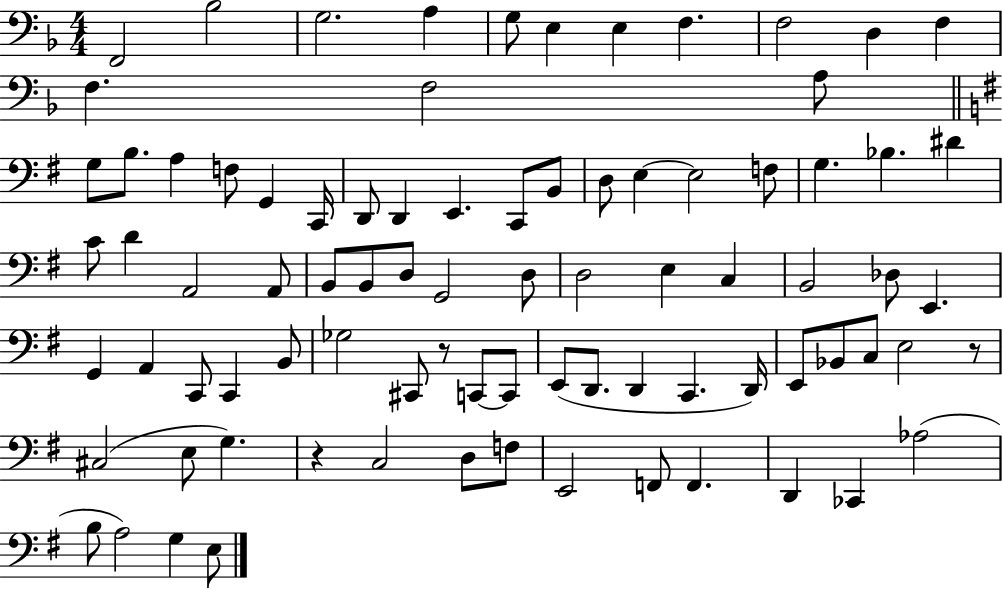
F2/h Bb3/h G3/h. A3/q G3/e E3/q E3/q F3/q. F3/h D3/q F3/q F3/q. F3/h A3/e G3/e B3/e. A3/q F3/e G2/q C2/s D2/e D2/q E2/q. C2/e B2/e D3/e E3/q E3/h F3/e G3/q. Bb3/q. D#4/q C4/e D4/q A2/h A2/e B2/e B2/e D3/e G2/h D3/e D3/h E3/q C3/q B2/h Db3/e E2/q. G2/q A2/q C2/e C2/q B2/e Gb3/h C#2/e R/e C2/e C2/e E2/e D2/e. D2/q C2/q. D2/s E2/e Bb2/e C3/e E3/h R/e C#3/h E3/e G3/q. R/q C3/h D3/e F3/e E2/h F2/e F2/q. D2/q Cb2/q Ab3/h B3/e A3/h G3/q E3/e